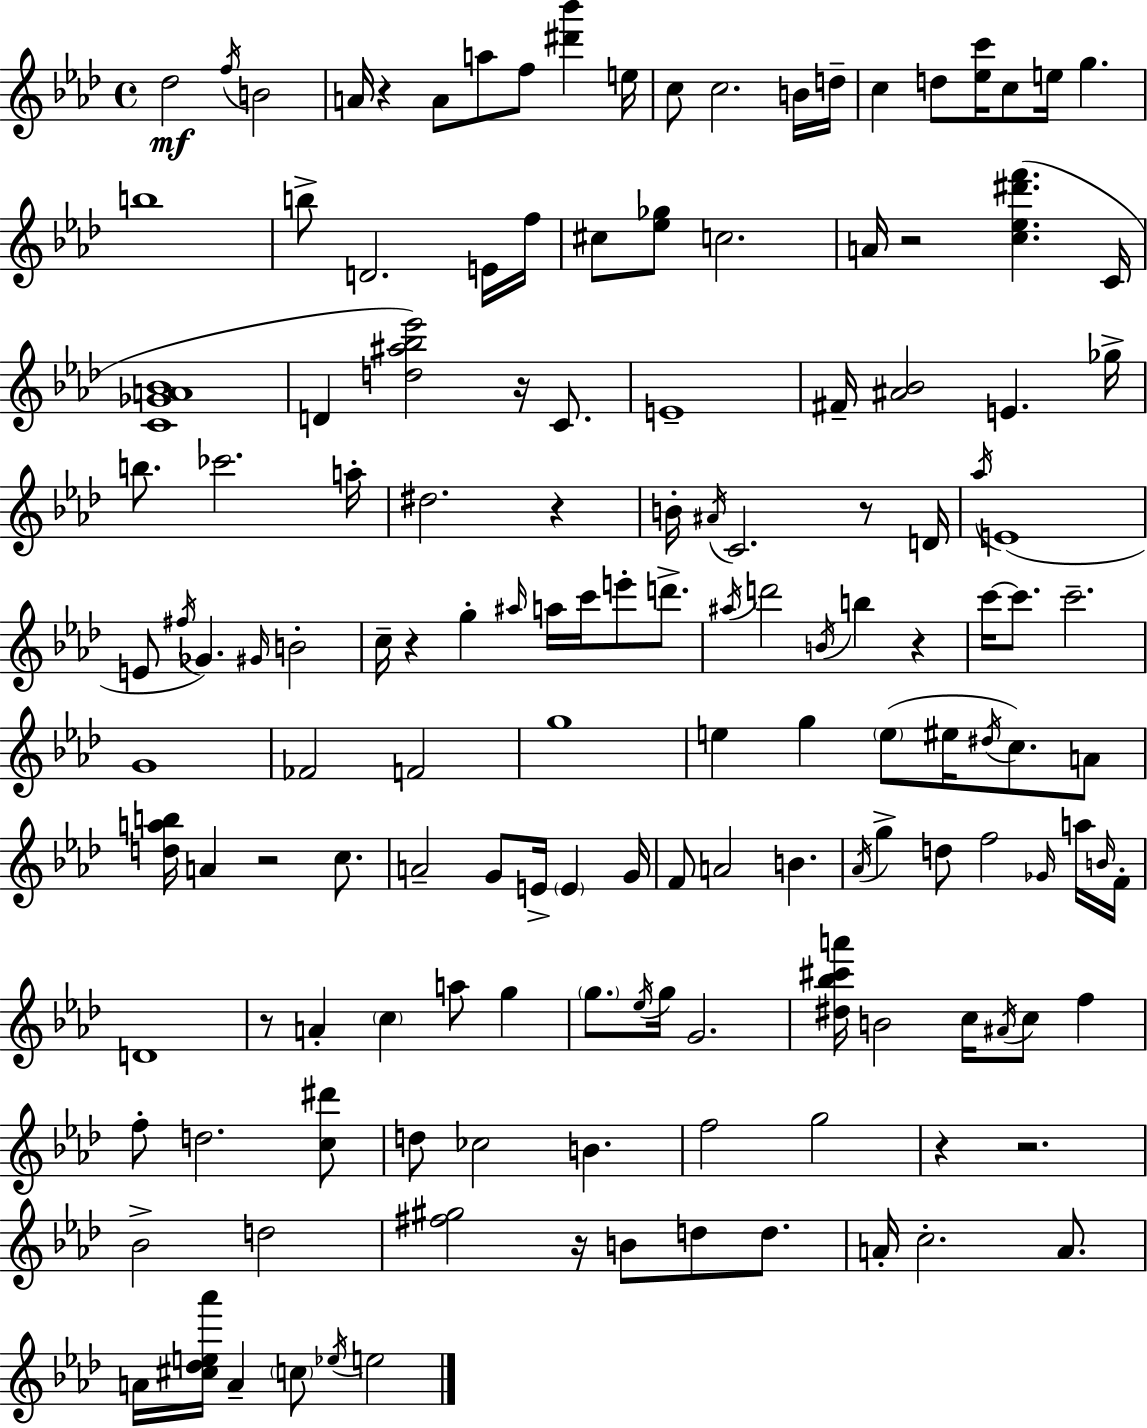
{
  \clef treble
  \time 4/4
  \defaultTimeSignature
  \key aes \major
  des''2\mf \acciaccatura { f''16 } b'2 | a'16 r4 a'8 a''8 f''8 <dis''' bes'''>4 e''16 | c''8 c''2. b'16 d''16-- | c''4 d''8 <ees'' c'''>16 c''8 e''16 g''4. | \break b''1 | b''8-> d'2. e'16 f''16 | cis''8 <ees'' ges''>8 c''2. | a'16 r2 <c'' ees'' dis''' f'''>4.( c'16 | \break <c' ges' a' bes'>1 | d'4 <d'' ais'' bes'' ees'''>2) r16 c'8. | e'1-- | fis'16-- <ais' bes'>2 e'4. ges''16-> | \break b''8. ces'''2. a''16-. | dis''2. r4 | b'16-. \acciaccatura { ais'16 } c'2. r8 d'16 | \acciaccatura { aes''16 }( e'1 | \break e'8 \acciaccatura { fis''16 }) ges'4. \grace { gis'16 } b'2-. | c''16-- r4 g''4-. \grace { ais''16 } a''16 c'''16 e'''8-. d'''8.-> | \acciaccatura { ais''16 } d'''2 \acciaccatura { b'16 } b''4 r4 | c'''16~ c'''8. c'''2.-- | \break g'1 | fes'2 f'2 | g''1 | e''4 g''4 \parenthesize e''8( eis''16 \acciaccatura { dis''16 } c''8.) a'8 | \break <d'' a'' b''>16 a'4 r2 c''8. | a'2-- g'8 e'16-> \parenthesize e'4 g'16 | f'8 a'2 b'4. | \acciaccatura { aes'16 } g''4-> d''8 f''2 \grace { ges'16 } a''16 \grace { b'16 } f'16-. | \break d'1 | r8 a'4-. \parenthesize c''4 a''8 g''4 | \parenthesize g''8. \acciaccatura { ees''16 } g''16 g'2. | <dis'' bes'' cis''' a'''>16 b'2 c''16 \acciaccatura { ais'16 } c''8 f''4 | \break f''8-. d''2. <c'' dis'''>8 | d''8 ces''2 b'4. | f''2 g''2 | r4 r2. | \break bes'2-> d''2 | <fis'' gis''>2 r16 b'8 d''8 d''8. | a'16-. c''2.-. a'8. | a'16 <cis'' des'' e'' aes'''>16 a'4-- \parenthesize c''8 \acciaccatura { ees''16 } e''2 | \break \bar "|."
}